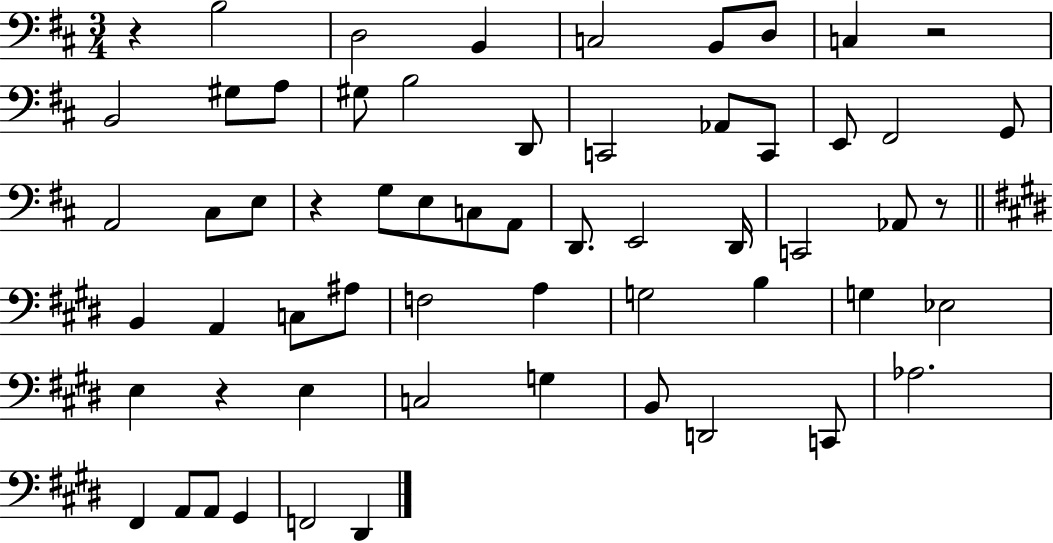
X:1
T:
M:3/4
L:1/8
K:D clef=bass
z2 B,4 | D,4 B,,2 | =C,4 B,, D, | =C,2 z4 |
B,,4 ^G, A, | ^G, B,4 D,, | =C,,4 _A,, =C,, | E,, F,,4 G,, |
A,,4 C, E, | z2 G, E, =C, A,, | D,,3/2 E,,4 D,,/2 | =C,,4 _A,, z ||
K:E clef=bass
B,,2 A,,2 =C, ^A, | =F,4 A,2 | =G,4 B,2 | =G,2 _E,4 |
E,2 z2 E,2 | =C,4 =G,2 | B,, =D,,4 =C,, | _A,6 |
F,,2 A,, A,, G,,2 | =F,,4 D,,2 |]